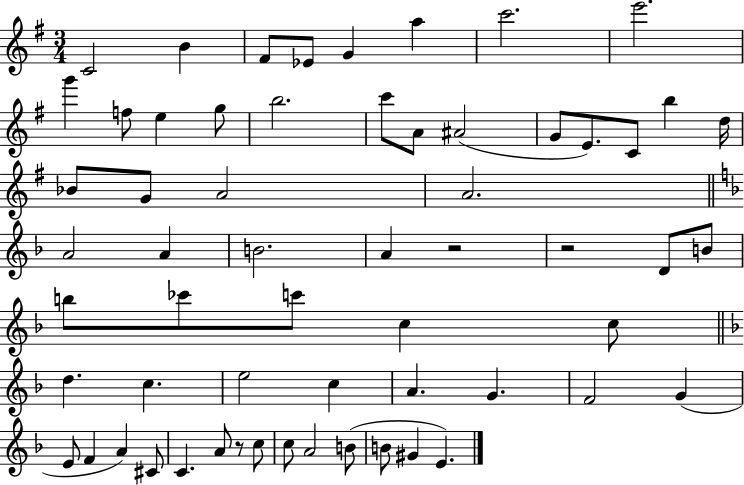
{
  \clef treble
  \numericTimeSignature
  \time 3/4
  \key g \major
  c'2 b'4 | fis'8 ees'8 g'4 a''4 | c'''2. | e'''2. | \break g'''4 f''8 e''4 g''8 | b''2. | c'''8 a'8 ais'2( | g'8 e'8.) c'8 b''4 d''16 | \break bes'8 g'8 a'2 | a'2. | \bar "||" \break \key f \major a'2 a'4 | b'2. | a'4 r2 | r2 d'8 b'8 | \break b''8 ces'''8 c'''8 c''4 c''8 | \bar "||" \break \key f \major d''4. c''4. | e''2 c''4 | a'4. g'4. | f'2 g'4( | \break e'8 f'4 a'4) cis'8 | c'4. a'8 r8 c''8 | c''8 a'2 b'8( | b'8 gis'4 e'4.) | \break \bar "|."
}